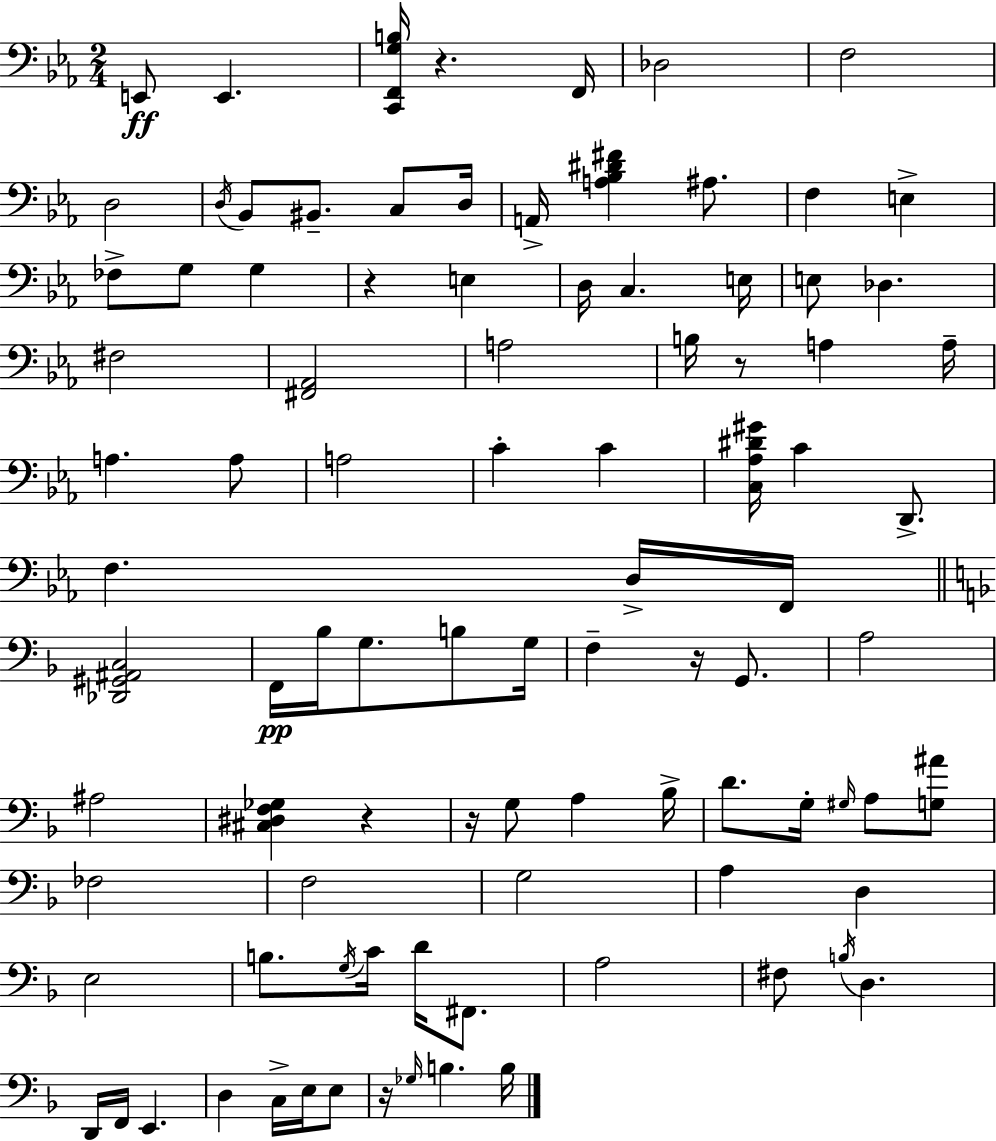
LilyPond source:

{
  \clef bass
  \numericTimeSignature
  \time 2/4
  \key c \minor
  e,8\ff e,4. | <c, f, g b>16 r4. f,16 | des2 | f2 | \break d2 | \acciaccatura { d16 } bes,8 bis,8.-- c8 d16 | a,16-> <a bes dis' fis'>4 ais8. | f4 e4-> | \break fes8-> g8 g4 | r4 e4 | d16 c4. e16 | e8 des4. | \break fis2 | <fis, aes,>2 | a2 | b16 r8 a4 a16-- | \break a4. a8 | a2 | c'4-. c'4 | <c aes dis' gis'>16 c'4 d,8.-> | \break f4. d16-> f,16 | \bar "||" \break \key f \major <des, gis, ais, c>2 | f,16\pp bes16 g8. b8 g16 | f4-- r16 g,8. | a2 | \break ais2 | <cis dis f ges>4 r4 | r16 g8 a4 bes16-> | d'8. g16-. \grace { gis16 } a8 <g ais'>8 | \break fes2 | f2 | g2 | a4 d4 | \break e2 | b8. \acciaccatura { g16 } c'16 d'16 fis,8. | a2 | fis8 \acciaccatura { b16 } d4. | \break d,16 f,16 e,4. | d4 c16-> e16 e8 | r16 \grace { ges16 } b4. b16 | \bar "|."
}